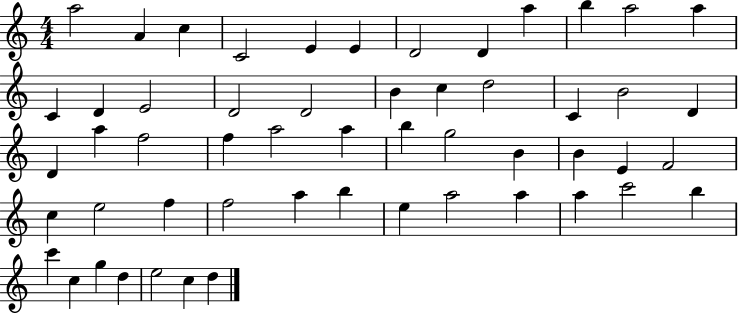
A5/h A4/q C5/q C4/h E4/q E4/q D4/h D4/q A5/q B5/q A5/h A5/q C4/q D4/q E4/h D4/h D4/h B4/q C5/q D5/h C4/q B4/h D4/q D4/q A5/q F5/h F5/q A5/h A5/q B5/q G5/h B4/q B4/q E4/q F4/h C5/q E5/h F5/q F5/h A5/q B5/q E5/q A5/h A5/q A5/q C6/h B5/q C6/q C5/q G5/q D5/q E5/h C5/q D5/q